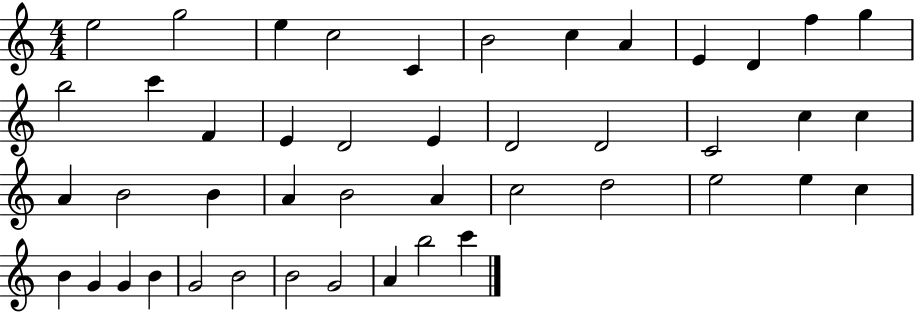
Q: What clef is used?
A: treble